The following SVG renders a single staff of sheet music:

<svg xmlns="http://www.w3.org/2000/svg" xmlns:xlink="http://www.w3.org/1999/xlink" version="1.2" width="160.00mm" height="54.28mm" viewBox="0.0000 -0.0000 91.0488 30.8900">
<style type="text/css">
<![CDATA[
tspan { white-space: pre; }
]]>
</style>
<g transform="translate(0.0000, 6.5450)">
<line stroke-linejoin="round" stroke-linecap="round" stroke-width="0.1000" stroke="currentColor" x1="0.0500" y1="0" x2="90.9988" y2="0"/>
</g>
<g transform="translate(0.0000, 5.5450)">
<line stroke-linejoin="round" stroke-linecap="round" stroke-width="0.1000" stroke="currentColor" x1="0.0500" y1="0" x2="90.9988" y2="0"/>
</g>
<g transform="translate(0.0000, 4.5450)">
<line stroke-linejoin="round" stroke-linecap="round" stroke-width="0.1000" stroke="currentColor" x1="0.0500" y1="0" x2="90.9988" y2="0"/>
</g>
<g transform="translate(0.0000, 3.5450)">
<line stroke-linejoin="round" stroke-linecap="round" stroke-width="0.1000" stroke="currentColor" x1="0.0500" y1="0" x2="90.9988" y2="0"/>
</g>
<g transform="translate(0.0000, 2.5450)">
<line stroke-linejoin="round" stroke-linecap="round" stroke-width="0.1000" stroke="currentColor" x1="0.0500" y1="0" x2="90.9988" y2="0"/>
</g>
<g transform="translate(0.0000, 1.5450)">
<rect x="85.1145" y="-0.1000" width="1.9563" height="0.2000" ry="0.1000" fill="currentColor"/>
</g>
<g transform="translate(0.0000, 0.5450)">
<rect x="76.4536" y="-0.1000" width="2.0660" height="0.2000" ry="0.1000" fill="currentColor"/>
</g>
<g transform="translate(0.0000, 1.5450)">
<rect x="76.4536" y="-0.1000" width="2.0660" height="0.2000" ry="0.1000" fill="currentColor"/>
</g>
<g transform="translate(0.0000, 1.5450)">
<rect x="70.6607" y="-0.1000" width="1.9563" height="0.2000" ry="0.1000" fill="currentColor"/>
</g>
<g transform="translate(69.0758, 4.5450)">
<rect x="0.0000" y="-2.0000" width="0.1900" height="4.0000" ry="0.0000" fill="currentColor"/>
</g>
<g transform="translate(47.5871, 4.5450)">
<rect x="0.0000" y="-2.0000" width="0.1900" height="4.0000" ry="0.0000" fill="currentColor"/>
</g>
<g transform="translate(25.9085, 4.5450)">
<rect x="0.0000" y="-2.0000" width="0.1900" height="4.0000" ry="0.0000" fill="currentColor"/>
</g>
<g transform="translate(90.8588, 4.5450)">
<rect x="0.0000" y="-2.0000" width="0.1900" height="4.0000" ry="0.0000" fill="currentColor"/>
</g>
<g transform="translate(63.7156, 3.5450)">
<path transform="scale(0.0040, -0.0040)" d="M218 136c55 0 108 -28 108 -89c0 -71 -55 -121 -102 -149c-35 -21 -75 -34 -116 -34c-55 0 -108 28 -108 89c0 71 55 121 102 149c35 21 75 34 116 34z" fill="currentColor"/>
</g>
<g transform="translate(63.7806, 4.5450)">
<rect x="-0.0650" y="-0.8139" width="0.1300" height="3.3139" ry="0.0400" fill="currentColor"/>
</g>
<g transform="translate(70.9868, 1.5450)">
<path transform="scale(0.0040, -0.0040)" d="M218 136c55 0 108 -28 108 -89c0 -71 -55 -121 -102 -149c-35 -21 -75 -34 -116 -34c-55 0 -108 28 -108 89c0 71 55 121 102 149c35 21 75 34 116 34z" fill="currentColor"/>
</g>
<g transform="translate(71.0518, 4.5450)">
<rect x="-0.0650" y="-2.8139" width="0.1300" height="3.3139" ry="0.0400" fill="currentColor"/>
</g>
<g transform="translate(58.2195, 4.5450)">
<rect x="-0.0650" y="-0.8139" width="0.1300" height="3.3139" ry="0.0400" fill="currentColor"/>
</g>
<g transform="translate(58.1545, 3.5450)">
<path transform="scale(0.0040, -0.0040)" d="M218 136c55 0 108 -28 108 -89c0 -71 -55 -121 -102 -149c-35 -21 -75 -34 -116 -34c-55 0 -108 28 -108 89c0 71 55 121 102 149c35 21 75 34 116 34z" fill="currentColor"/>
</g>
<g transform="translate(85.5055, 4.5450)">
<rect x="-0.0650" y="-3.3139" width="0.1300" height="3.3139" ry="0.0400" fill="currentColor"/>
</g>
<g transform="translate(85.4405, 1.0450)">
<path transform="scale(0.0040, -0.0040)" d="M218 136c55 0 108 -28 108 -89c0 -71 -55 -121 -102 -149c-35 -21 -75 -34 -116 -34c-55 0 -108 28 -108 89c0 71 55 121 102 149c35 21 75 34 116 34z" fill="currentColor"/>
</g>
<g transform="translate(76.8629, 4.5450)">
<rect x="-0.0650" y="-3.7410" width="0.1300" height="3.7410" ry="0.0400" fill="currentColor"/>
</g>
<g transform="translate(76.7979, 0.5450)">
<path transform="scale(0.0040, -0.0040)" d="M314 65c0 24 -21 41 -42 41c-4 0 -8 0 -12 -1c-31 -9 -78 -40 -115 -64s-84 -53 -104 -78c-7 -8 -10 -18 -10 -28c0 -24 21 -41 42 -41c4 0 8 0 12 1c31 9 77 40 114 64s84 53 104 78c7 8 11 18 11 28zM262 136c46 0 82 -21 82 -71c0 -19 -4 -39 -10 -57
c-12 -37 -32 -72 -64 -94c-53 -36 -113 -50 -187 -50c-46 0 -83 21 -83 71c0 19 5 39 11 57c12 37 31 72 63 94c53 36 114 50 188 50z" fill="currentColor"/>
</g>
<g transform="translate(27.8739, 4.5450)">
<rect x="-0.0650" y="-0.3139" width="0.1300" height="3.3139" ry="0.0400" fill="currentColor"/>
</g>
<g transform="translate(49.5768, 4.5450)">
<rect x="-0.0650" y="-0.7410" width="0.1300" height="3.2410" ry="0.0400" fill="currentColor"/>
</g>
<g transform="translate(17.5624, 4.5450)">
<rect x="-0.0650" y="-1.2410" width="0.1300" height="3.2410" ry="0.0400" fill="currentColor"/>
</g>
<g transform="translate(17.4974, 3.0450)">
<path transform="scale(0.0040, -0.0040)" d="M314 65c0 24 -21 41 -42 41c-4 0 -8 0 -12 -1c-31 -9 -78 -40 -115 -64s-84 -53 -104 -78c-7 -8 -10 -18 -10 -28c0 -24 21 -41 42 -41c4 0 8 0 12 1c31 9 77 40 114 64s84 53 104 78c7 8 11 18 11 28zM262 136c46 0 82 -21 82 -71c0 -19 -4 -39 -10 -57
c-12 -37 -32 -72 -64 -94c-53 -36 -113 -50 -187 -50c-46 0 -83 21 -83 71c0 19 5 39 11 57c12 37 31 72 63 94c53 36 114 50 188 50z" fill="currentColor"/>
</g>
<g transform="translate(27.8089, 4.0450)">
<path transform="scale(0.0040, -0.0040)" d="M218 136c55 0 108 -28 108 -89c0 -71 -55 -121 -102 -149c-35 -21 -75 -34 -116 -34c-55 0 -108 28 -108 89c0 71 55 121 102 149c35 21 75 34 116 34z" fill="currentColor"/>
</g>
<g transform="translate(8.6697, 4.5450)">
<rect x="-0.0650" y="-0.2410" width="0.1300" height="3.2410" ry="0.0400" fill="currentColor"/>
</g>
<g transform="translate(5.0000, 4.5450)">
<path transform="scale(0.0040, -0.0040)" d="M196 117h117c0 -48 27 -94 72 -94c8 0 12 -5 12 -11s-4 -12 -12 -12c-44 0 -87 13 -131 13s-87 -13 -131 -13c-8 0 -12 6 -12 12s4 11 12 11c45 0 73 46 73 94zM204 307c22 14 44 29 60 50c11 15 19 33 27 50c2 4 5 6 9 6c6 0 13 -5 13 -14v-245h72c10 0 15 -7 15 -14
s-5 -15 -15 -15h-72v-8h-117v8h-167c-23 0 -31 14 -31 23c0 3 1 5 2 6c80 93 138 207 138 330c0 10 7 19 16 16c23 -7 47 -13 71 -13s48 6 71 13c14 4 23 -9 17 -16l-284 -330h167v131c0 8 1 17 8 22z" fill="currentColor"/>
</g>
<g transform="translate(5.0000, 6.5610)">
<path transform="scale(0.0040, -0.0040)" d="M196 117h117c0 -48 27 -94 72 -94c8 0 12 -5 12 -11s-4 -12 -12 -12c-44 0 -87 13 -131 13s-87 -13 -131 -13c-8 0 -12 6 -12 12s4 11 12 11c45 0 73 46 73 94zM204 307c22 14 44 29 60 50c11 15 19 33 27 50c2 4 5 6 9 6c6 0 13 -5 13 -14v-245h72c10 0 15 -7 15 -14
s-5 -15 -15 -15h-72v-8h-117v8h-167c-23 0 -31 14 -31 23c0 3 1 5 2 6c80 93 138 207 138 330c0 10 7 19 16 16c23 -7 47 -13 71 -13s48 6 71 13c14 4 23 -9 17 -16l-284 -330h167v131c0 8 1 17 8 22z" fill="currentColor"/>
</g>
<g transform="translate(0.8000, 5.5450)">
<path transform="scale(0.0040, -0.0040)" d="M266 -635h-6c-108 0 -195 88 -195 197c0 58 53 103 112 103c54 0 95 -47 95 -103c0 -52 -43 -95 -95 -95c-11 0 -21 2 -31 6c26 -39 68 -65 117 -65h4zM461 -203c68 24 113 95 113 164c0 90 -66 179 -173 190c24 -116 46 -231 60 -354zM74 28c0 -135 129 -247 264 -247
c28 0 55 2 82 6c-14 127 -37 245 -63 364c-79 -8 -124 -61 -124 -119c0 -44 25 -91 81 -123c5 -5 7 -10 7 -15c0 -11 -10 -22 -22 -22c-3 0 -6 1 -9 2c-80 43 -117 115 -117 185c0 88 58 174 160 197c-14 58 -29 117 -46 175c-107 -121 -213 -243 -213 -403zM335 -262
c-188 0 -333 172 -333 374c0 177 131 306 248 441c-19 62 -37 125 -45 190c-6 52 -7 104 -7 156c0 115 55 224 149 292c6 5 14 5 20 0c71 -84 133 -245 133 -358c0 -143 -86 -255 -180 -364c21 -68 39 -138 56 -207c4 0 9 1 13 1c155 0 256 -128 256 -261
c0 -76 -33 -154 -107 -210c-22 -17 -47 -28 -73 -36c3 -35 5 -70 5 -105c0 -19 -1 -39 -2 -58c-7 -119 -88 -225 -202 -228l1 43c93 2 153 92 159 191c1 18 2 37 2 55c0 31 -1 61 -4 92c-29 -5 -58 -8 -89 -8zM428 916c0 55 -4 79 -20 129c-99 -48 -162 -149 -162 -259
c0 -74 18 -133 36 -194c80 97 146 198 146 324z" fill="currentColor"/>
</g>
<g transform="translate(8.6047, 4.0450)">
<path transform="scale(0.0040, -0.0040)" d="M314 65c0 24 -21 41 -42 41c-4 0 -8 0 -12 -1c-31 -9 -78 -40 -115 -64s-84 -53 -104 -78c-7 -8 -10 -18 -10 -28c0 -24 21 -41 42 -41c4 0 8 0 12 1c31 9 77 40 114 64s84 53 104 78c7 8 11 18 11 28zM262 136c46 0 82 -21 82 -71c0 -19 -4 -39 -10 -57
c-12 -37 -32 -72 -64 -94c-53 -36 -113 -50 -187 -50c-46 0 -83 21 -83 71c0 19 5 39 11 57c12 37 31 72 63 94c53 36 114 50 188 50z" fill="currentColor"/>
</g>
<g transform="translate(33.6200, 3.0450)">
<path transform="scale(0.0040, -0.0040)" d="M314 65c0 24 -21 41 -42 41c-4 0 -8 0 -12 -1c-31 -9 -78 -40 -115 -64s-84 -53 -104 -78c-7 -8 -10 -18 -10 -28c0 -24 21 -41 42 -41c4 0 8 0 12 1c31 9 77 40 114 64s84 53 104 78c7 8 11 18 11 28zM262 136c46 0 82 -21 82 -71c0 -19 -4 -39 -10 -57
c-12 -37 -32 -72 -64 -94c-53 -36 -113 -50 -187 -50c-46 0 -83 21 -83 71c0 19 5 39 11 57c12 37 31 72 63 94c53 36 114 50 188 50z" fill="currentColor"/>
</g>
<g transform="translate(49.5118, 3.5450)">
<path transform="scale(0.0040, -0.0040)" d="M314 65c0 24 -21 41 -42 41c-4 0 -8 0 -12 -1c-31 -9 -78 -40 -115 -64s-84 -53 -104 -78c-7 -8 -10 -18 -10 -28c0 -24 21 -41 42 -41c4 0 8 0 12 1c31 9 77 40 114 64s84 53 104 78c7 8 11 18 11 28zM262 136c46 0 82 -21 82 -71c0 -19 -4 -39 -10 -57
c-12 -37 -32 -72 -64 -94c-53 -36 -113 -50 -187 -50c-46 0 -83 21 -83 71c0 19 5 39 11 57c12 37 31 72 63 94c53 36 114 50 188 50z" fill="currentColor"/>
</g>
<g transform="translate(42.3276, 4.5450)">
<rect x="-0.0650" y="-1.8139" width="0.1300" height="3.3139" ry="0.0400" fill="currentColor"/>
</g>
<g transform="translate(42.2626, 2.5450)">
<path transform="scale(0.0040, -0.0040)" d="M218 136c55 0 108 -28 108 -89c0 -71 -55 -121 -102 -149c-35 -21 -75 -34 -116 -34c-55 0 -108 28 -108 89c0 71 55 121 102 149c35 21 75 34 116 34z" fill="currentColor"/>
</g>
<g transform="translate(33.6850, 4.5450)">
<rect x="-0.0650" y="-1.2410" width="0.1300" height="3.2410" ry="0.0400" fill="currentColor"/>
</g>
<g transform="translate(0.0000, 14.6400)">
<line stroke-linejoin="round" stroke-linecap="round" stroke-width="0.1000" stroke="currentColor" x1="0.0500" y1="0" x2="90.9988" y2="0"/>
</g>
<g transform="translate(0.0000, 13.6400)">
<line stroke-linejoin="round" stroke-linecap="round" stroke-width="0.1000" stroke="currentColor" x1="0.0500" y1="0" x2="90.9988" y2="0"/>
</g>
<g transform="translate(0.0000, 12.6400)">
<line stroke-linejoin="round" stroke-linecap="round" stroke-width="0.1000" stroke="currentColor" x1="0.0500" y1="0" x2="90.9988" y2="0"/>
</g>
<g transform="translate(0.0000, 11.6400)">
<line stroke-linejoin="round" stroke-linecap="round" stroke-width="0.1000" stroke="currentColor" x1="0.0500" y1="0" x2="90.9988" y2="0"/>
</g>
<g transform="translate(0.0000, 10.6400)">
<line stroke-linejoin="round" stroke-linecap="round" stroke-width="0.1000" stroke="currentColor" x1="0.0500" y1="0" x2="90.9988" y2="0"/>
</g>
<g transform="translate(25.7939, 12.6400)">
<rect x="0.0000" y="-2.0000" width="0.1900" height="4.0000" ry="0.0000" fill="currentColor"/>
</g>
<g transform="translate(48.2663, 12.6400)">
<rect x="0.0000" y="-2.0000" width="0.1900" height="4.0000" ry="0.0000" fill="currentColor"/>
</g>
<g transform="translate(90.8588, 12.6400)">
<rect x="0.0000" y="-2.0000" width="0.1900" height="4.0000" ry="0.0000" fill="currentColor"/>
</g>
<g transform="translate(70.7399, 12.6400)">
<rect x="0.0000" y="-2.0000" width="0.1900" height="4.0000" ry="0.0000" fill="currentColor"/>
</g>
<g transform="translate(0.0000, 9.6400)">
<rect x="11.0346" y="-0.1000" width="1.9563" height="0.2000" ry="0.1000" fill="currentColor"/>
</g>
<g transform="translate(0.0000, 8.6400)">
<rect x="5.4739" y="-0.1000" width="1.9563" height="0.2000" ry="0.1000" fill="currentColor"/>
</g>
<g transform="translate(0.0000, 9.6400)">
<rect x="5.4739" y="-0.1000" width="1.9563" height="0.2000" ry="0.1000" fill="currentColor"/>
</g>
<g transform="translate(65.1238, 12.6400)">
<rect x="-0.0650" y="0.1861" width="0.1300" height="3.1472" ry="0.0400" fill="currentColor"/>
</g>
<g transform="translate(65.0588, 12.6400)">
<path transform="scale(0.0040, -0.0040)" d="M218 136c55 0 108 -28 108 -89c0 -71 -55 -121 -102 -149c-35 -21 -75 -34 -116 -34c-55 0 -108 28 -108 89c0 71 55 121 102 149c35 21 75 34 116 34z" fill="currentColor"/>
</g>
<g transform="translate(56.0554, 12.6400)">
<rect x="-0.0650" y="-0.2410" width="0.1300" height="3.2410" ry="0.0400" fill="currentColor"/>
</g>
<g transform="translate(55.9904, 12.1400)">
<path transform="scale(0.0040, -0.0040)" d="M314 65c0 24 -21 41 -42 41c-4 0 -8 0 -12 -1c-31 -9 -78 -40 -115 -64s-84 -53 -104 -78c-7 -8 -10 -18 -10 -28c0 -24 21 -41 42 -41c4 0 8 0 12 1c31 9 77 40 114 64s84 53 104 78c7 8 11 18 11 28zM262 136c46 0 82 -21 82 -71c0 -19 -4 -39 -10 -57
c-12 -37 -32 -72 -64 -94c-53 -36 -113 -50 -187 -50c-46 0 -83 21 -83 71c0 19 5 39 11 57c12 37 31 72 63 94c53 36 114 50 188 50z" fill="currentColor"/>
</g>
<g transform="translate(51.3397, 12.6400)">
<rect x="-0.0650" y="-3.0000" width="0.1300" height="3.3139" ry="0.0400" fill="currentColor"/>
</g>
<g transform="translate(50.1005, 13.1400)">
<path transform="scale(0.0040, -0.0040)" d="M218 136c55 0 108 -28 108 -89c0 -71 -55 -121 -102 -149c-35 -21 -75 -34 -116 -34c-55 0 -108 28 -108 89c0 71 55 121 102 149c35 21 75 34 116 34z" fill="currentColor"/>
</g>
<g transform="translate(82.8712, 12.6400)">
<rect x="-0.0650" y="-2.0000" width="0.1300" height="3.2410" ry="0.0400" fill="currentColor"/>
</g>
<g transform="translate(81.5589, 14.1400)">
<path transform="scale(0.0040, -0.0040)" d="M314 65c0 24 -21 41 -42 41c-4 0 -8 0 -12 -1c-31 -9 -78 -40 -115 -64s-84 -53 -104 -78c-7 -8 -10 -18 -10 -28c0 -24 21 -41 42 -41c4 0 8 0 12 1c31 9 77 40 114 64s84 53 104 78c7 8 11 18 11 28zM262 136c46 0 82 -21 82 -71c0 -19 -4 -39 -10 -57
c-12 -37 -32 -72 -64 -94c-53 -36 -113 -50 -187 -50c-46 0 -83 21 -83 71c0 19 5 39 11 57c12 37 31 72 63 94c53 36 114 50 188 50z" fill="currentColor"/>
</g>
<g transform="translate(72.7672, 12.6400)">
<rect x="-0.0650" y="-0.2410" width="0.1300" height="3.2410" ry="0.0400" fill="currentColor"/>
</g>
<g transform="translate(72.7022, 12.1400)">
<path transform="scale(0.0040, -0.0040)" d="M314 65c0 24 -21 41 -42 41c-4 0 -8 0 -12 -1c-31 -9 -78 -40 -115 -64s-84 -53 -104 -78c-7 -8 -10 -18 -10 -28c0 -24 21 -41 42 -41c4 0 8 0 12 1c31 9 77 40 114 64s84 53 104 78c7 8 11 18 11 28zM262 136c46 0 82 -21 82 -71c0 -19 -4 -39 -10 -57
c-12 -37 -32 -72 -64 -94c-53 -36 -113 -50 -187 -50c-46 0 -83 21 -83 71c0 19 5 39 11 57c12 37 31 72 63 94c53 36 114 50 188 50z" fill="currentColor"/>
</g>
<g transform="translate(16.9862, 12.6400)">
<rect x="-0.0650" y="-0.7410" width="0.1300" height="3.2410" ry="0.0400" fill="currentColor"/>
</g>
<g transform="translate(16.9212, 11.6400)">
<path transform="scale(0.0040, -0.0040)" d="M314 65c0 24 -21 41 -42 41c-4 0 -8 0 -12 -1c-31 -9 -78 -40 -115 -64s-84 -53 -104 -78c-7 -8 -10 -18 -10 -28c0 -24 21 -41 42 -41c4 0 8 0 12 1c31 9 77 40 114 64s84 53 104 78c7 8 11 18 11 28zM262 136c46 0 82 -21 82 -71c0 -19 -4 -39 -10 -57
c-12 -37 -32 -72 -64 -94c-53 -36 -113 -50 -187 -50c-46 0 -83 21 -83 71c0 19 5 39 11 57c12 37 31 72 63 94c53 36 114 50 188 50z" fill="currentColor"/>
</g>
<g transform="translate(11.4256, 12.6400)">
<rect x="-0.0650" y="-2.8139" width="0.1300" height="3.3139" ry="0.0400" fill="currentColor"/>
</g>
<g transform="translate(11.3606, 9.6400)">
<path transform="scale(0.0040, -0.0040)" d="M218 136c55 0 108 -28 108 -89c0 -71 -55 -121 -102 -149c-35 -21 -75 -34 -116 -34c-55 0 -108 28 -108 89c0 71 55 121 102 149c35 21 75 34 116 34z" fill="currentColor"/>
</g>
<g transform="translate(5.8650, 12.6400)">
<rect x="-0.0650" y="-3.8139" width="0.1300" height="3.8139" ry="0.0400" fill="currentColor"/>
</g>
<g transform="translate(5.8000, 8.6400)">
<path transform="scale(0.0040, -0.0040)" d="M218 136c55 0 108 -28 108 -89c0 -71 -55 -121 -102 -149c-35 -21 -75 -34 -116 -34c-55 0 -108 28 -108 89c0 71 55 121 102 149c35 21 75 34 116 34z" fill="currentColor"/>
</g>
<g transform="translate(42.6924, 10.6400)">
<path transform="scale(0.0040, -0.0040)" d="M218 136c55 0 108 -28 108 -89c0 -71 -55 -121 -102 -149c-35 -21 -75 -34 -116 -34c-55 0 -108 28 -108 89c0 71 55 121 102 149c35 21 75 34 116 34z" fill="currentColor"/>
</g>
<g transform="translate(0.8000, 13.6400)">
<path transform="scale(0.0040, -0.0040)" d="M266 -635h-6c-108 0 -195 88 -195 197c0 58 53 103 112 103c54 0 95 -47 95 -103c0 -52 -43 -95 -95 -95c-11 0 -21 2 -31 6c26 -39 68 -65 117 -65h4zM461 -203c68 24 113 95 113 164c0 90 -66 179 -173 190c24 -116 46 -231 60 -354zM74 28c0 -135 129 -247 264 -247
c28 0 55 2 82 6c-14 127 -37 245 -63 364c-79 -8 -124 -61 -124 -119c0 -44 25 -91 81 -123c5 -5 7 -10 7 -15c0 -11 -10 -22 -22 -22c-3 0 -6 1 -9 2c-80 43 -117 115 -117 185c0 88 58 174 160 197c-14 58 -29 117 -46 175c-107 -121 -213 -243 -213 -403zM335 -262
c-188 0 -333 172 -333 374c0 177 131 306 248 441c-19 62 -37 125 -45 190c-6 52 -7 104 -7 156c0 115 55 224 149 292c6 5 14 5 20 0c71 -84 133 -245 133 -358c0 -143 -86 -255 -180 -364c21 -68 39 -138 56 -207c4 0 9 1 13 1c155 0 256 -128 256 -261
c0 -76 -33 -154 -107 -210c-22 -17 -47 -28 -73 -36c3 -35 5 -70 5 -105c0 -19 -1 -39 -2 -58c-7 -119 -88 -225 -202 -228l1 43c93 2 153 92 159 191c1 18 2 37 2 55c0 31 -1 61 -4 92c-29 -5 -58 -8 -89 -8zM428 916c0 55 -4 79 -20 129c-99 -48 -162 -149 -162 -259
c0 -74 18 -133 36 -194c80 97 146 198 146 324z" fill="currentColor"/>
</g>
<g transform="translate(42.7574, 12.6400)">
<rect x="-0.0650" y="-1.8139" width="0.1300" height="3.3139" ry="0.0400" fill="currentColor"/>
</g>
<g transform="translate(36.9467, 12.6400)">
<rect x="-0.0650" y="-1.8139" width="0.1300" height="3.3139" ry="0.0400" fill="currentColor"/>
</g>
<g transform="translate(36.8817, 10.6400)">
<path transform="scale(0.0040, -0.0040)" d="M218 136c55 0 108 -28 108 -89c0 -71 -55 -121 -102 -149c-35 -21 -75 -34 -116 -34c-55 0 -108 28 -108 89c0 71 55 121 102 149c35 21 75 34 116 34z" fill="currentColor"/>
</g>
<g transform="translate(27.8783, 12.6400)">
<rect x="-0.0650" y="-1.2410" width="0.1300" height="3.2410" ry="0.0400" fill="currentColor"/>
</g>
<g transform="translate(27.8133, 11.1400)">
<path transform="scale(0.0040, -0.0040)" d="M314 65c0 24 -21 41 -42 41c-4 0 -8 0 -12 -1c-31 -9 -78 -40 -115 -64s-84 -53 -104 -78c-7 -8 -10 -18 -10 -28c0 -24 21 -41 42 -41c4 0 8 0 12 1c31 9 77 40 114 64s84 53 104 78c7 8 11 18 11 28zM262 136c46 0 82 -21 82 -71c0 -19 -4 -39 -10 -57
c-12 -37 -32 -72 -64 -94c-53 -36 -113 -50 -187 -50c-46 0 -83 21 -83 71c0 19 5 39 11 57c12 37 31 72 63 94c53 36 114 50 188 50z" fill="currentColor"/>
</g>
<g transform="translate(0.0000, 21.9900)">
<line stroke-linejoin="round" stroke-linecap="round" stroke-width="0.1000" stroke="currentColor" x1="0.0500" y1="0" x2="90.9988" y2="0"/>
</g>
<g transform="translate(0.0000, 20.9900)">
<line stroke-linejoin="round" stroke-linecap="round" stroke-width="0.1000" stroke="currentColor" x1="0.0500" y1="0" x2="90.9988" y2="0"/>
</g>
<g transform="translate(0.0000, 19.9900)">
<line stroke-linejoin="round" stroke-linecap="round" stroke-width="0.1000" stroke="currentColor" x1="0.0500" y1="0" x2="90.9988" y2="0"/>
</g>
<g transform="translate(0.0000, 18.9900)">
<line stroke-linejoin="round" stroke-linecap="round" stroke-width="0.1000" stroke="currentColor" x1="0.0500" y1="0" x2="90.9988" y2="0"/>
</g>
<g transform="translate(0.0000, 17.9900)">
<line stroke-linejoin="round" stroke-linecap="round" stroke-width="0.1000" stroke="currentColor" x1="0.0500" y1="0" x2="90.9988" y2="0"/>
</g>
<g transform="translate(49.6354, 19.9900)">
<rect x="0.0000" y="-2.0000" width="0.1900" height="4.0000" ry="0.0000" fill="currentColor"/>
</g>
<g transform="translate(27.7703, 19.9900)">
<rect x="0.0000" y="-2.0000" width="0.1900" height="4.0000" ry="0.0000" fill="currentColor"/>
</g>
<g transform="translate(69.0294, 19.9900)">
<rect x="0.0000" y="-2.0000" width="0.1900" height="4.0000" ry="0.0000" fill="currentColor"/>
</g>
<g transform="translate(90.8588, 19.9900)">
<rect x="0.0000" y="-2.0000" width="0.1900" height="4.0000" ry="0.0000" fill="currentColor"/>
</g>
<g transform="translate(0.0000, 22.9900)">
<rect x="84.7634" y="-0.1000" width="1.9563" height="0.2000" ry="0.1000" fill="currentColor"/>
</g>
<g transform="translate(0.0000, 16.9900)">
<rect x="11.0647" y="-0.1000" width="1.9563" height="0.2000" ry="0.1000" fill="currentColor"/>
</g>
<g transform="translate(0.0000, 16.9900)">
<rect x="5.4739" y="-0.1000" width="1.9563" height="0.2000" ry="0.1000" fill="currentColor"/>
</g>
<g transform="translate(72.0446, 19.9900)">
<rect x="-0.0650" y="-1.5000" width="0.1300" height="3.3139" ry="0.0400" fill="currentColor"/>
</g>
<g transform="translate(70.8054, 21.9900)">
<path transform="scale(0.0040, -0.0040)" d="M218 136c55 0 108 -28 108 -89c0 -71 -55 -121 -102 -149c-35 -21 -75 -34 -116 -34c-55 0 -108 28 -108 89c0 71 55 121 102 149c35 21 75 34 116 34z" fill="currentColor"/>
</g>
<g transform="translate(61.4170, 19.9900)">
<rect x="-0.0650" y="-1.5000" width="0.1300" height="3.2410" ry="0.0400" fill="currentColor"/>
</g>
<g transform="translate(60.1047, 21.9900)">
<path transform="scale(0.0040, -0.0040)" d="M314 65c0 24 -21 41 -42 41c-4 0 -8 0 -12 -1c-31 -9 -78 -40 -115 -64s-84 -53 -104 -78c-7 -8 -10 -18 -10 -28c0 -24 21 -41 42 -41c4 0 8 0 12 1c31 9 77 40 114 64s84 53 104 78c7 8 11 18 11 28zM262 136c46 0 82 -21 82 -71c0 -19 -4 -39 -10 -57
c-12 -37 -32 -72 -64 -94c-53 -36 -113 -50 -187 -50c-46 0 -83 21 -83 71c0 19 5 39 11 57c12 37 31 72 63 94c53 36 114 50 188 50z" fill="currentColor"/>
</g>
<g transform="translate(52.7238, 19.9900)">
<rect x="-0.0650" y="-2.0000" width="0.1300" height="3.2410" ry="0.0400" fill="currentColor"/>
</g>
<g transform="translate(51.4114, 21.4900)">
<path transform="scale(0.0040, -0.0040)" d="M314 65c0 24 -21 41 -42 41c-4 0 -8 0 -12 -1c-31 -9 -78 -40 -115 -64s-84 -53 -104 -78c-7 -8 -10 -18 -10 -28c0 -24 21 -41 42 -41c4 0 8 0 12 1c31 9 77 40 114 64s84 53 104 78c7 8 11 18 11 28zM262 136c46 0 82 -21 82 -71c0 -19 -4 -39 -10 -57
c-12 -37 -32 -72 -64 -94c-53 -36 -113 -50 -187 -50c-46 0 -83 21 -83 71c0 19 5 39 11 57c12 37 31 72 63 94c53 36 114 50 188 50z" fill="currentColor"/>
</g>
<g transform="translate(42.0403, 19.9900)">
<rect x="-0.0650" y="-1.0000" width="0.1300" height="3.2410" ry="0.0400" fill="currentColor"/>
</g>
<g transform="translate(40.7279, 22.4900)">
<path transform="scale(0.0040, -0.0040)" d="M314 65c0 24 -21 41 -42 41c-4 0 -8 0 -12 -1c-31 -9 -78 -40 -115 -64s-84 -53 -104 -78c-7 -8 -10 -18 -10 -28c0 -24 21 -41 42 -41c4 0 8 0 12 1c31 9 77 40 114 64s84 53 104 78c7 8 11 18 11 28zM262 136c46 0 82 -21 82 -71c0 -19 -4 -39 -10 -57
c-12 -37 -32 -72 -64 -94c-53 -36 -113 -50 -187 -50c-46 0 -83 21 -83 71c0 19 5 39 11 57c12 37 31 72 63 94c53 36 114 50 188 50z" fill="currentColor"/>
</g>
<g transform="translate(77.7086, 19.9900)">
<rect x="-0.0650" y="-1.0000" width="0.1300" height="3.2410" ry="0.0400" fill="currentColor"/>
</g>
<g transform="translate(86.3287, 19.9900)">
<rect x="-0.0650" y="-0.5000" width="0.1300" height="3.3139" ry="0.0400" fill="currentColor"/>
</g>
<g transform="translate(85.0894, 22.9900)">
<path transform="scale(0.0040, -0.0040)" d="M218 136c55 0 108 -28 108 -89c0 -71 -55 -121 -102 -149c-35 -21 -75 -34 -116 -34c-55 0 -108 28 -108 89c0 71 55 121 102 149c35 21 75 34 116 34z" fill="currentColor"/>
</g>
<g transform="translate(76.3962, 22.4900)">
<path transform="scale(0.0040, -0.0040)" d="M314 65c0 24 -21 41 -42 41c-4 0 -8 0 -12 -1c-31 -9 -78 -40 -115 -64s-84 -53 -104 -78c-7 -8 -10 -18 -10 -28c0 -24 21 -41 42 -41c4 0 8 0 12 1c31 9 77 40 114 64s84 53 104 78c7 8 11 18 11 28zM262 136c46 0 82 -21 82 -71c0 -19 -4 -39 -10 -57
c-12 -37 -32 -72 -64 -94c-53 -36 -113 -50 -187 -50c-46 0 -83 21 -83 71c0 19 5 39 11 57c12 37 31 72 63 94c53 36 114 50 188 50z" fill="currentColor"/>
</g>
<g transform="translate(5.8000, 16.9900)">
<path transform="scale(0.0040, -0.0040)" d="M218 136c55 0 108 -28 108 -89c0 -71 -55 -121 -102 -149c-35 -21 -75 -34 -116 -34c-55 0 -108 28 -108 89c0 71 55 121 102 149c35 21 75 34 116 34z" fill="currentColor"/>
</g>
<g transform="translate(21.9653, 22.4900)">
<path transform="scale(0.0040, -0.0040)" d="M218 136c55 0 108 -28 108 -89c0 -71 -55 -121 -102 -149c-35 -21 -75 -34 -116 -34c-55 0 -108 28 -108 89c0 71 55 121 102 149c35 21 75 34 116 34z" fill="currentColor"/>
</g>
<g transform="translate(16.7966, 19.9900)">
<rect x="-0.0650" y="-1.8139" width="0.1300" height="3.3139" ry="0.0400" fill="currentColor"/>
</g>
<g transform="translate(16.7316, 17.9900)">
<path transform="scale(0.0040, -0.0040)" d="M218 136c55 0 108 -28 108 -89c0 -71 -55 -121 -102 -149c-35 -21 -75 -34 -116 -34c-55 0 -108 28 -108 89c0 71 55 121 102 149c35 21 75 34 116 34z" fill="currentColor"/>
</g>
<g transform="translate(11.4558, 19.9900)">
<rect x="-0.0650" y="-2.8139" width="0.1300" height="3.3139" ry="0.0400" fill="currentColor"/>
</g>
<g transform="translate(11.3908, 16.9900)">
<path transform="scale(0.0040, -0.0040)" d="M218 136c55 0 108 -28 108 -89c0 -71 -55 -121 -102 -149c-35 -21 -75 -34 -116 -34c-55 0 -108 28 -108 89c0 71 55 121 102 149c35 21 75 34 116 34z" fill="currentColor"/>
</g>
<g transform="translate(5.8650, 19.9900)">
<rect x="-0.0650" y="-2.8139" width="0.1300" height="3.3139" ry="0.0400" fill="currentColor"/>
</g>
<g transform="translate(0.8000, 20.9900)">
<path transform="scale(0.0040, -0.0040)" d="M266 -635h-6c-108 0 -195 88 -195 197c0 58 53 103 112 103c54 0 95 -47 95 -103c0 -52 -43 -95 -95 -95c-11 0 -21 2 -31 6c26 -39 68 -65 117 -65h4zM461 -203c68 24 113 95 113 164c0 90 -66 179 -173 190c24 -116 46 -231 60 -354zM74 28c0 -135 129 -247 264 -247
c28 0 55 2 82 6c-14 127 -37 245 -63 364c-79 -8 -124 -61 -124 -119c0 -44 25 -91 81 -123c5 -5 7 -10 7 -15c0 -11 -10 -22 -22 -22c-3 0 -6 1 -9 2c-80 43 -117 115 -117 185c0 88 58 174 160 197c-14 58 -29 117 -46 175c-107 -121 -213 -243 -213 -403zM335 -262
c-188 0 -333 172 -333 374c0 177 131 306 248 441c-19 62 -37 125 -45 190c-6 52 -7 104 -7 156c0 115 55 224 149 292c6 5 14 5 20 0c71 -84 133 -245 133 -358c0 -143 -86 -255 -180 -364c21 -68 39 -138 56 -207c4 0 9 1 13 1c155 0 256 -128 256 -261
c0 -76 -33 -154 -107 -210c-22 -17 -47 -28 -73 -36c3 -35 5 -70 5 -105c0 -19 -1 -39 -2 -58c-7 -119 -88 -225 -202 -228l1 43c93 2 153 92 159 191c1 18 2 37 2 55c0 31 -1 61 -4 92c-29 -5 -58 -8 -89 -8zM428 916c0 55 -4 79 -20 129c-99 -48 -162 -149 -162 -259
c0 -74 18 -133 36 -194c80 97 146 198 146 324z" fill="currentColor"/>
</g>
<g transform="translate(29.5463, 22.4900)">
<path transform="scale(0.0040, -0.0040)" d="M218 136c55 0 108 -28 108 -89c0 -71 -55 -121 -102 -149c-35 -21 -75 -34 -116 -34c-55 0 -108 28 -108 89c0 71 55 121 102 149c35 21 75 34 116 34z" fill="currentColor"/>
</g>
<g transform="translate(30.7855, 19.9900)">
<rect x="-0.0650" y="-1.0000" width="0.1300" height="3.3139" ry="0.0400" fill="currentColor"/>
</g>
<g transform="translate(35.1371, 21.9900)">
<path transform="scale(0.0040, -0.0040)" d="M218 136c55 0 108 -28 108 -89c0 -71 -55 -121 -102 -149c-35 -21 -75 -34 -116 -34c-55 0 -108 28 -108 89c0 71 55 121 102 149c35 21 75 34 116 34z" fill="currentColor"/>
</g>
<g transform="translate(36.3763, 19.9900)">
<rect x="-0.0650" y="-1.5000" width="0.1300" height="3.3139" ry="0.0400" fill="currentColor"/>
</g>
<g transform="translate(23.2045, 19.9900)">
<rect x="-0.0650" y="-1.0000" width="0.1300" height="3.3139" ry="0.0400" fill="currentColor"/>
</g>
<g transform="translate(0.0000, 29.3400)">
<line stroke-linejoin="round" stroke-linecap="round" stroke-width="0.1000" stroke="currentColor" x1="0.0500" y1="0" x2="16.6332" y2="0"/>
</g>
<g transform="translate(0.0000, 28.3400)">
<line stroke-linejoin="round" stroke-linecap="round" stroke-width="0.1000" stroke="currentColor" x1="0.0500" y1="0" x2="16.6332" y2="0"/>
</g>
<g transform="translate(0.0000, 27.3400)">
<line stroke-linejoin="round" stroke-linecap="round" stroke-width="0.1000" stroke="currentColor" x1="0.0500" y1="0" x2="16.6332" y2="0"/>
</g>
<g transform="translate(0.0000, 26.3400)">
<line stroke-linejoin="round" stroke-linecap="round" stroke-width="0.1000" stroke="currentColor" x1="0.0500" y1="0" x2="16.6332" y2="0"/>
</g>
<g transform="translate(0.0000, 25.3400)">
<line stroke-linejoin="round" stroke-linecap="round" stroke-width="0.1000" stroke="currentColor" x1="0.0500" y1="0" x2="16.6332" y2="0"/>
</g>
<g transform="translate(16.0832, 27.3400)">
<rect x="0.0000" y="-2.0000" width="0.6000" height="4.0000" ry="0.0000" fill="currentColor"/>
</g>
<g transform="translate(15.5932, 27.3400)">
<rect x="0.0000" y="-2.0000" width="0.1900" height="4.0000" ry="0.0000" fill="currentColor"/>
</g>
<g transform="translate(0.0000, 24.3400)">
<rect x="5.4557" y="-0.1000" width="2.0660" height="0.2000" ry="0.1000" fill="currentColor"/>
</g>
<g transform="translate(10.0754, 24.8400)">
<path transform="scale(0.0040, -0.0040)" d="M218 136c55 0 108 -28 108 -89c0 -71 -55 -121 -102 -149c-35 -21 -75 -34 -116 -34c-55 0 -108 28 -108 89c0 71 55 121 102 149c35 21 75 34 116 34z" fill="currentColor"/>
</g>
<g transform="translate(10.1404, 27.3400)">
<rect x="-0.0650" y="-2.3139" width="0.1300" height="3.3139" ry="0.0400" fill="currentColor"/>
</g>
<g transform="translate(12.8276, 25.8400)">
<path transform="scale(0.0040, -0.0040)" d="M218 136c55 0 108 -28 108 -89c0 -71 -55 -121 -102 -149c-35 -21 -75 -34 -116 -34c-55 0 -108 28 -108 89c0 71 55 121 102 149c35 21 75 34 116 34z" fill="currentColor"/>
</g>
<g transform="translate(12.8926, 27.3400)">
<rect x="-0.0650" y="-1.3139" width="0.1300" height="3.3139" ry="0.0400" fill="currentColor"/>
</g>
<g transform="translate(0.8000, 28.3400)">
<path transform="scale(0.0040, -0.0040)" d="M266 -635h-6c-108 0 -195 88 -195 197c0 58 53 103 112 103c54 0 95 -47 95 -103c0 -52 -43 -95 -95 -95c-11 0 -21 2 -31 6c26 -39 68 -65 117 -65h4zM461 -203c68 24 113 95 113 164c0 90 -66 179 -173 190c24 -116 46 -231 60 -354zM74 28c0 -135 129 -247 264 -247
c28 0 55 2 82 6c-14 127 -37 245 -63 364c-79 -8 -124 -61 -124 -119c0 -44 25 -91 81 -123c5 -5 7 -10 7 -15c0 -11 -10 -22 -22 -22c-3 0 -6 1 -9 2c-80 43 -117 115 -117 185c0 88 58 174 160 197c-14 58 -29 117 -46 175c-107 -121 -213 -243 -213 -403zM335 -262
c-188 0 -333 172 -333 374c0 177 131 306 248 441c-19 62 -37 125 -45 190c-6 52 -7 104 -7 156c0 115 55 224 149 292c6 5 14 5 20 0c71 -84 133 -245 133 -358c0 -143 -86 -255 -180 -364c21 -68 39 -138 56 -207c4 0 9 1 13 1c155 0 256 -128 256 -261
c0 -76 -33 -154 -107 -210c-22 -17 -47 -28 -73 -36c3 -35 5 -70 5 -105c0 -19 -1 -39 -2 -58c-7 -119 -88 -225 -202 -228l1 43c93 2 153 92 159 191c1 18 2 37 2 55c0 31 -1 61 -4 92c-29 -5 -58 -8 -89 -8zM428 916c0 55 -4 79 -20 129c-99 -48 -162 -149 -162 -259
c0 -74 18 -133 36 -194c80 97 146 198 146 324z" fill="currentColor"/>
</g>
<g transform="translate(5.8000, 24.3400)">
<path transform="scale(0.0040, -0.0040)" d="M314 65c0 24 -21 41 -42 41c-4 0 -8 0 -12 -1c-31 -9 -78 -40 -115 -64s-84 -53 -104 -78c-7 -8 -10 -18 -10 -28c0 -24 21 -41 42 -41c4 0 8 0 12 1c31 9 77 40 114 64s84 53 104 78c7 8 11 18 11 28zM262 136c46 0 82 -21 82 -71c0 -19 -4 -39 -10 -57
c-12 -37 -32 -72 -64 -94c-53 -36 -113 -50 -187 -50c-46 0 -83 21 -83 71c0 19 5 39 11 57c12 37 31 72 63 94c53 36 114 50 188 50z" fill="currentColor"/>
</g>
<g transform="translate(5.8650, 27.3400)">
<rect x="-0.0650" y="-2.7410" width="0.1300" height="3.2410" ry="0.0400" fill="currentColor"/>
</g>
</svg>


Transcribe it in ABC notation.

X:1
T:
M:4/4
L:1/8
K:C
c4 e4 | c2 e4 f2 | d4 d2 d2 | a2 c'4 b2 |
c'2 a2 d4 | e4 f2 f2 | A2 c4 B2 | c4 F4 |
a2 a2 f2 D2 | D2 E2 D4 | F4 E4 | E2 D4 C2 |
a4 g2 e2 |]